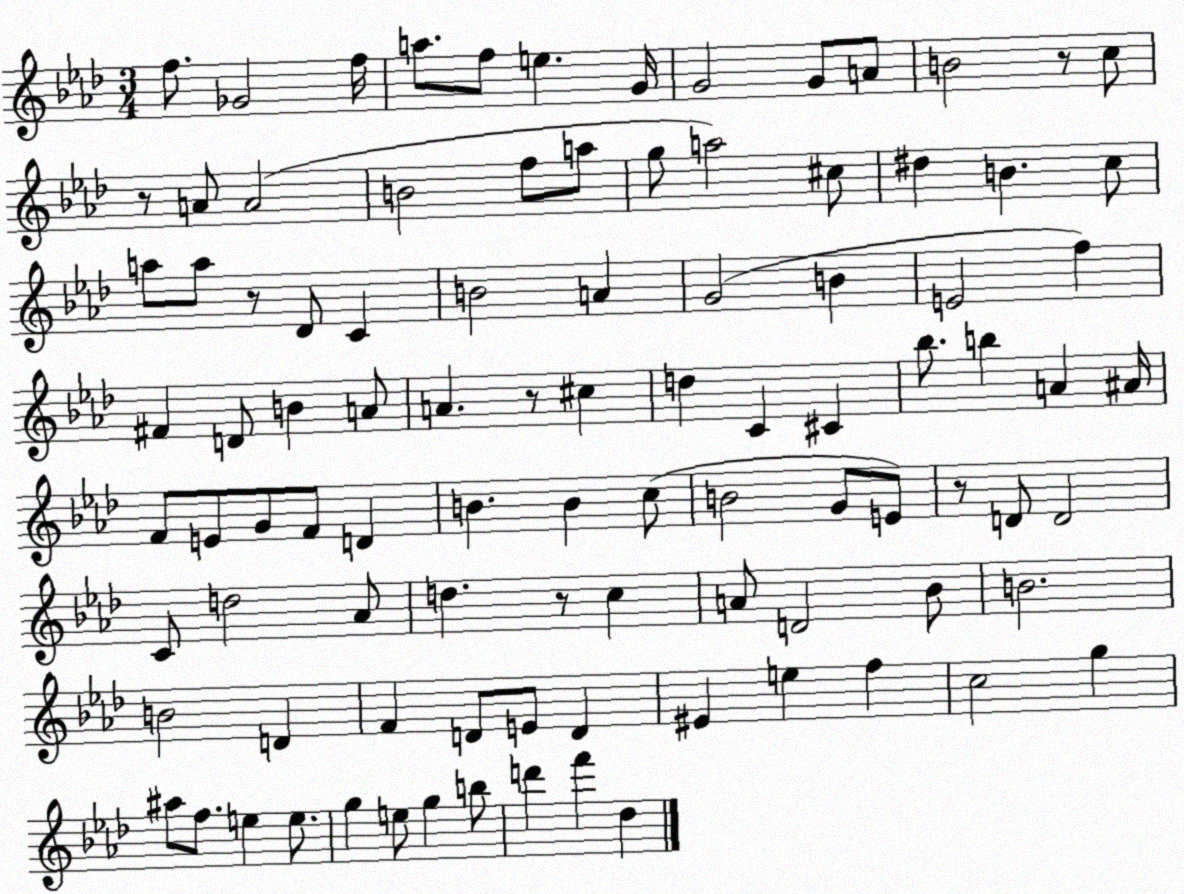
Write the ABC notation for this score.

X:1
T:
M:3/4
L:1/8
K:Ab
f3/2 _G4 f/2 | =a3/2 f =e3 G/2 | G4 G =A | =B4 z c |
z =A (=A4 | =B4 f =a | g =a4) ^c | ^d2 =B3 c |
=a =a z D C2 | =B4 =A2 | (G4 =B2 | =E4 f2) |
^F2 =D =B2 =A | =A3 z ^c2 | =d2 C2 ^C2 | b3/2 =b2 =A2 ^A/2 |
F =E G F =D2 | =B3 =B2 (c | =B4 G =E) | z =D =D4 |
C =d4 A | =d3 z c2 | =A =D4 B | =B6 |
=B4 =D2 | F2 =D =E =D2 | ^E2 =e2 f2 | c4 g2 |
^a f3/2 =e2 =e3/2 | g2 =e g2 =b | =d'2 f'2 _d2 |]